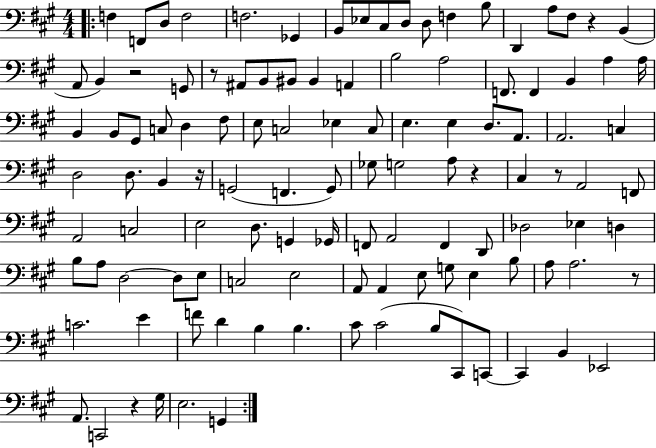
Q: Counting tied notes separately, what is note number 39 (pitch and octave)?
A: E3